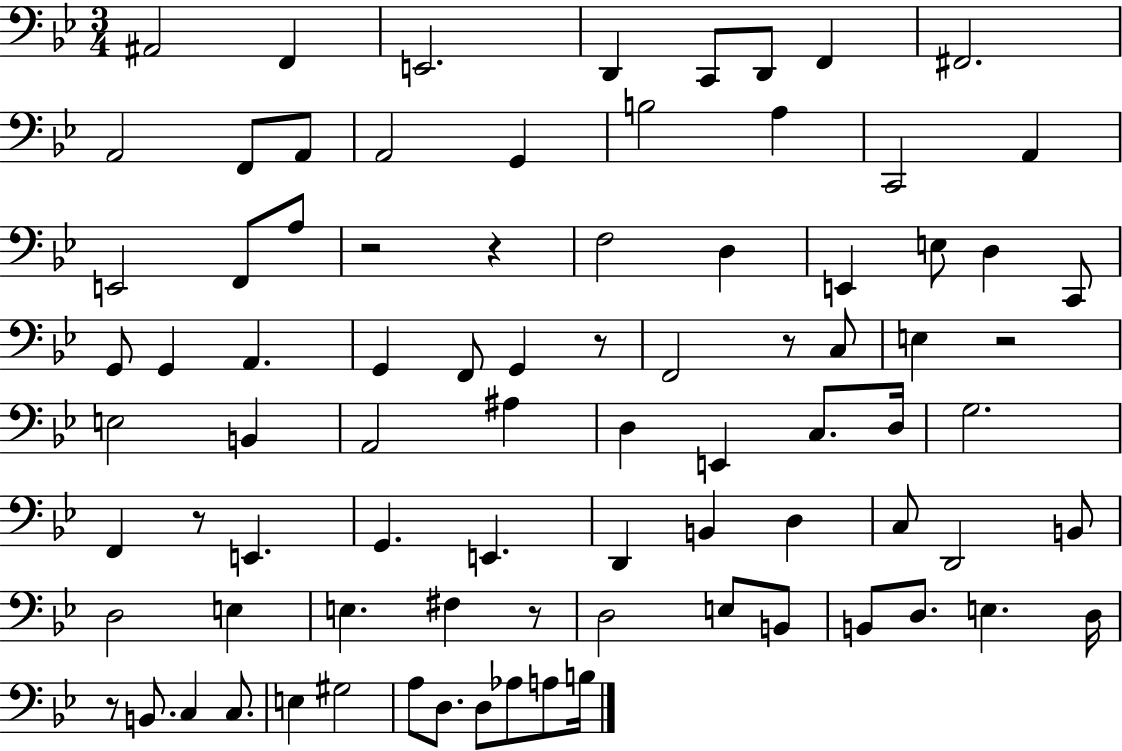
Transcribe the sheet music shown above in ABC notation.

X:1
T:
M:3/4
L:1/8
K:Bb clef=bass
^A,,4 F,,2 | =E,,6 | D,,2 C,, D,, F,,2 | ^F,,6 |
A,,4 F,, A,, | A,,4 G,,2 | =B,4 A,2 | C,,4 A,,2 |
=E,,4 F,, A, | z4 z2 | F,4 D,2 | =E,,2 =E, D,2 C,, |
G,, G,,2 A,,3 | G,,2 F,, G,,2 z | F,,4 z C, | =E,2 z4 |
=E,4 =B,,2 | A,,4 ^A,2 | D,2 =E,,2 C,3/2 D,/2 | G,6 |
F,,2 z =E,,3 | G,,3 =E,,3 | D,,2 =B,,2 D,2 | C, D,,4 =B,, |
D,4 =E,2 | =E,3 ^F,2 z | D,4 =E, =B,, | =B,, D,3/2 =E,3 D,/2 |
z =B,,3/2 C,2 C,3/2 | =E,2 ^G,4 | A, D,3/2 D, _A, =A, =B,/2 |]